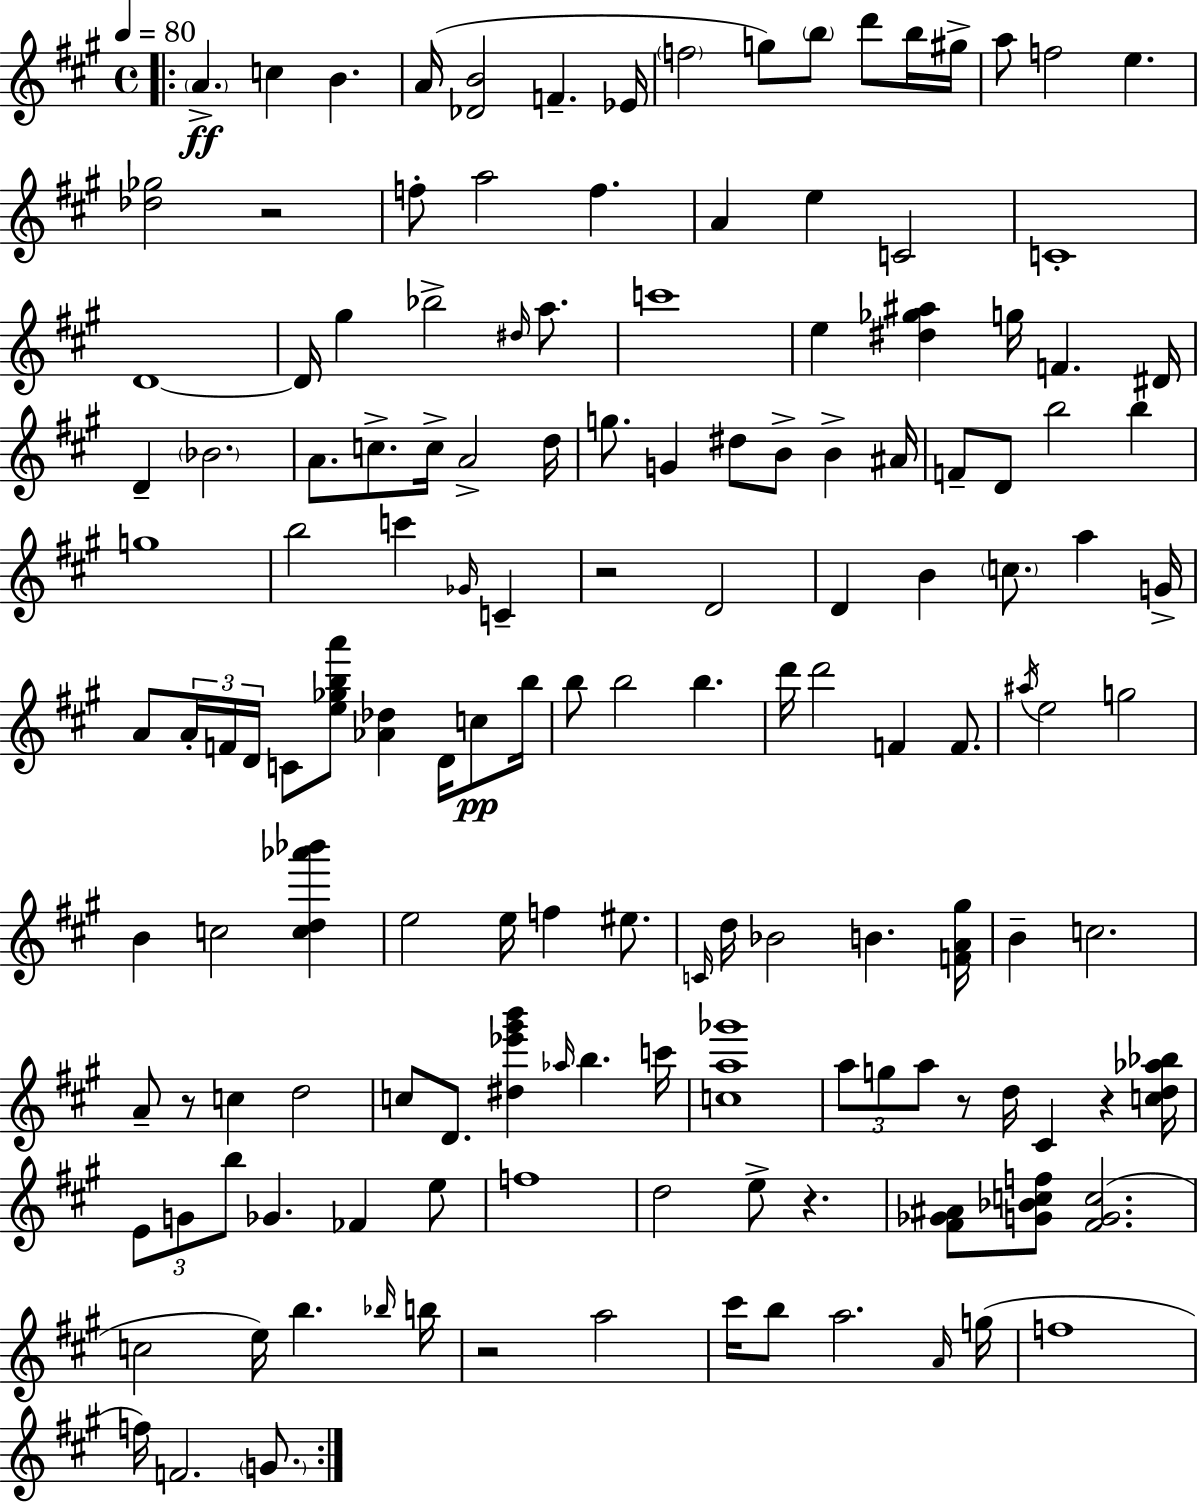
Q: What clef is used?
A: treble